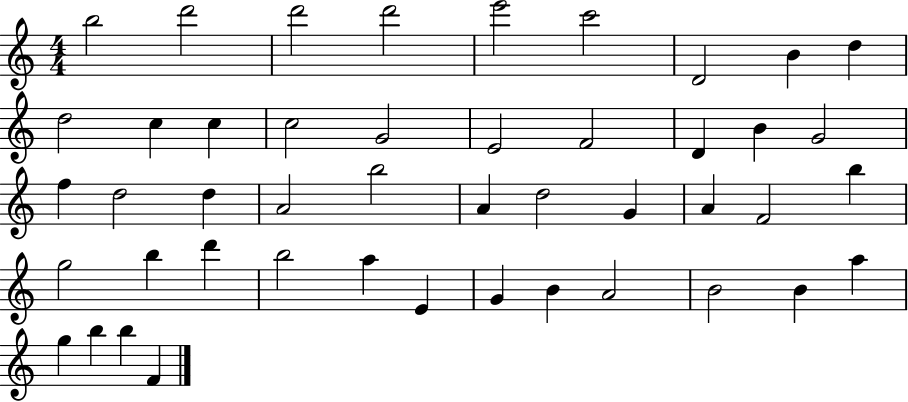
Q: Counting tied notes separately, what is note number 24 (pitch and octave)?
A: B5